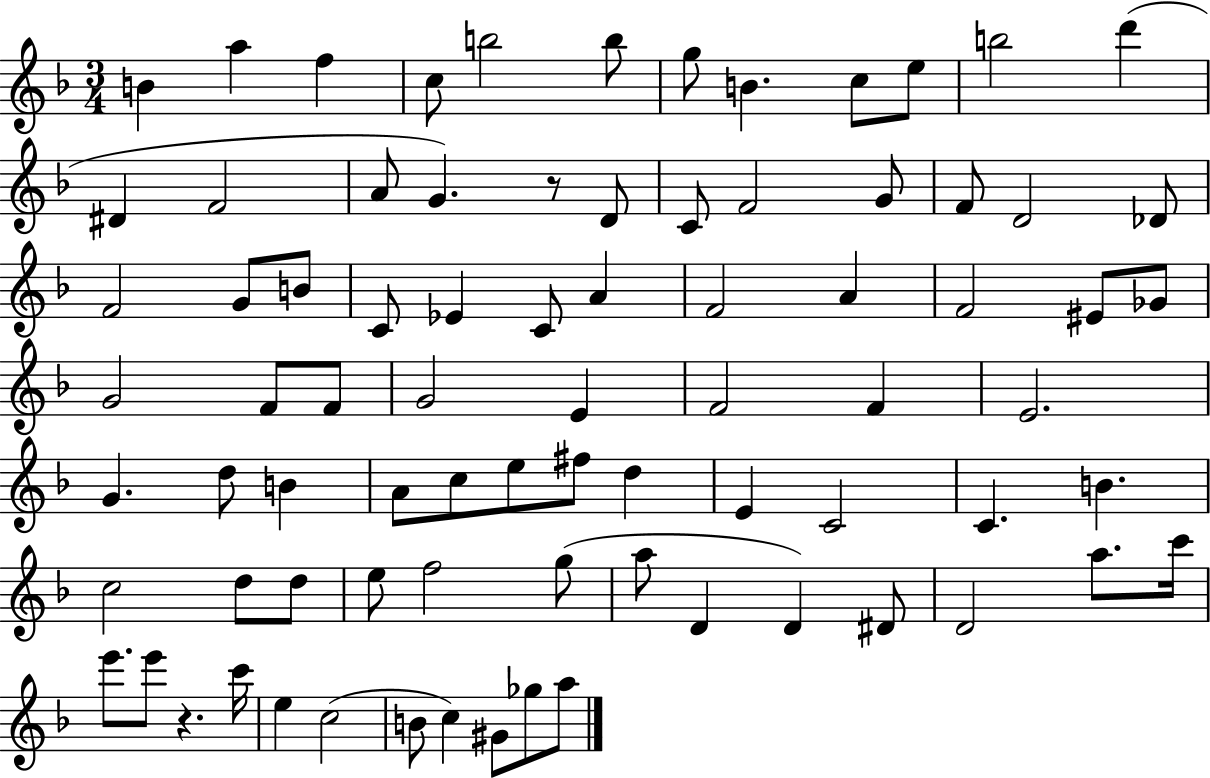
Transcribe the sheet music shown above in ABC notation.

X:1
T:
M:3/4
L:1/8
K:F
=B2 a2 f2 | c =b4 =b | g =B3 c e | =b4 (d'2 |
^D2 F4 | A G3) z D | C F4 G | F D4 _D |
F4 G =B | C _E2 C A2 | F4 A2 | F4 ^E _G |
G4 F F | G4 E2 | F4 F2 | E6 |
G3 d =B2 | A c e ^f d2 | E2 C4 | C3 =B3 |
c4 d d | e f4 (g | a D2 D2) ^D | D4 a3/2 c'/2 |
e'3/2 e' z3 c'/2 | e2 (c4 | =B c2) ^G _g a |]